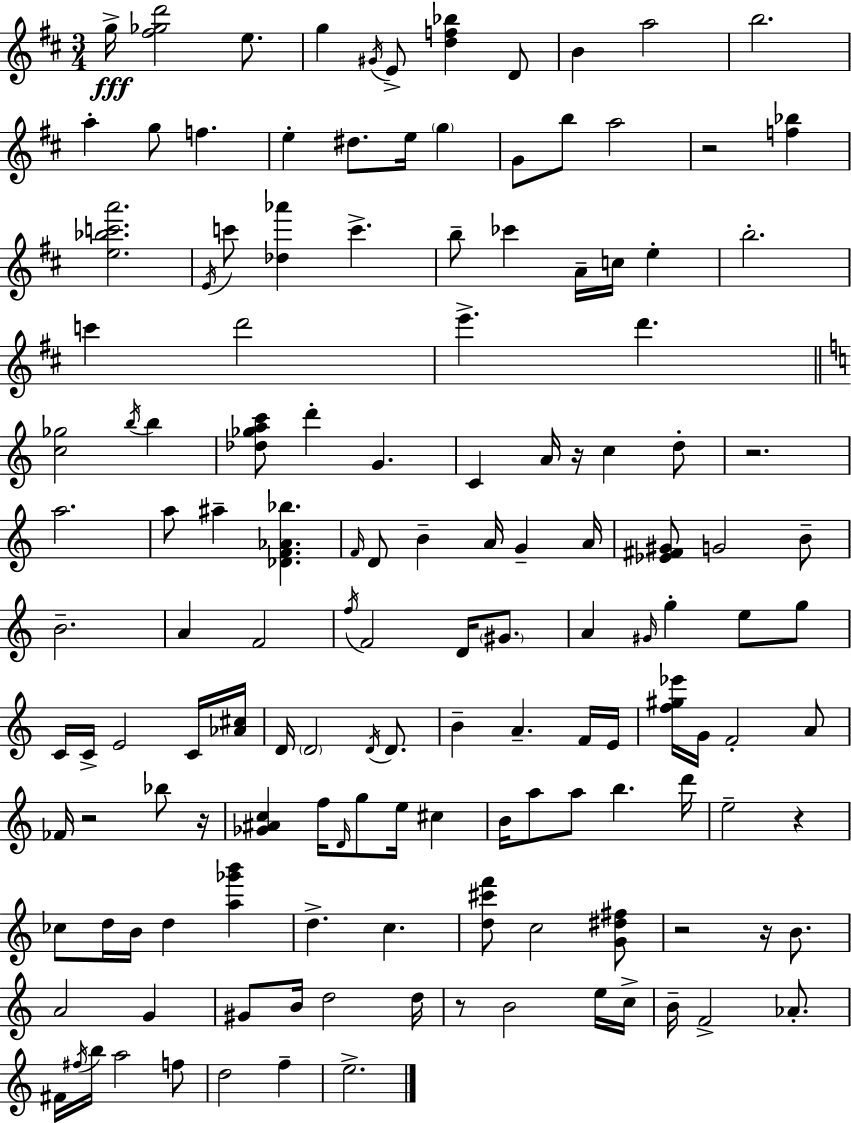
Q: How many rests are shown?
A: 9